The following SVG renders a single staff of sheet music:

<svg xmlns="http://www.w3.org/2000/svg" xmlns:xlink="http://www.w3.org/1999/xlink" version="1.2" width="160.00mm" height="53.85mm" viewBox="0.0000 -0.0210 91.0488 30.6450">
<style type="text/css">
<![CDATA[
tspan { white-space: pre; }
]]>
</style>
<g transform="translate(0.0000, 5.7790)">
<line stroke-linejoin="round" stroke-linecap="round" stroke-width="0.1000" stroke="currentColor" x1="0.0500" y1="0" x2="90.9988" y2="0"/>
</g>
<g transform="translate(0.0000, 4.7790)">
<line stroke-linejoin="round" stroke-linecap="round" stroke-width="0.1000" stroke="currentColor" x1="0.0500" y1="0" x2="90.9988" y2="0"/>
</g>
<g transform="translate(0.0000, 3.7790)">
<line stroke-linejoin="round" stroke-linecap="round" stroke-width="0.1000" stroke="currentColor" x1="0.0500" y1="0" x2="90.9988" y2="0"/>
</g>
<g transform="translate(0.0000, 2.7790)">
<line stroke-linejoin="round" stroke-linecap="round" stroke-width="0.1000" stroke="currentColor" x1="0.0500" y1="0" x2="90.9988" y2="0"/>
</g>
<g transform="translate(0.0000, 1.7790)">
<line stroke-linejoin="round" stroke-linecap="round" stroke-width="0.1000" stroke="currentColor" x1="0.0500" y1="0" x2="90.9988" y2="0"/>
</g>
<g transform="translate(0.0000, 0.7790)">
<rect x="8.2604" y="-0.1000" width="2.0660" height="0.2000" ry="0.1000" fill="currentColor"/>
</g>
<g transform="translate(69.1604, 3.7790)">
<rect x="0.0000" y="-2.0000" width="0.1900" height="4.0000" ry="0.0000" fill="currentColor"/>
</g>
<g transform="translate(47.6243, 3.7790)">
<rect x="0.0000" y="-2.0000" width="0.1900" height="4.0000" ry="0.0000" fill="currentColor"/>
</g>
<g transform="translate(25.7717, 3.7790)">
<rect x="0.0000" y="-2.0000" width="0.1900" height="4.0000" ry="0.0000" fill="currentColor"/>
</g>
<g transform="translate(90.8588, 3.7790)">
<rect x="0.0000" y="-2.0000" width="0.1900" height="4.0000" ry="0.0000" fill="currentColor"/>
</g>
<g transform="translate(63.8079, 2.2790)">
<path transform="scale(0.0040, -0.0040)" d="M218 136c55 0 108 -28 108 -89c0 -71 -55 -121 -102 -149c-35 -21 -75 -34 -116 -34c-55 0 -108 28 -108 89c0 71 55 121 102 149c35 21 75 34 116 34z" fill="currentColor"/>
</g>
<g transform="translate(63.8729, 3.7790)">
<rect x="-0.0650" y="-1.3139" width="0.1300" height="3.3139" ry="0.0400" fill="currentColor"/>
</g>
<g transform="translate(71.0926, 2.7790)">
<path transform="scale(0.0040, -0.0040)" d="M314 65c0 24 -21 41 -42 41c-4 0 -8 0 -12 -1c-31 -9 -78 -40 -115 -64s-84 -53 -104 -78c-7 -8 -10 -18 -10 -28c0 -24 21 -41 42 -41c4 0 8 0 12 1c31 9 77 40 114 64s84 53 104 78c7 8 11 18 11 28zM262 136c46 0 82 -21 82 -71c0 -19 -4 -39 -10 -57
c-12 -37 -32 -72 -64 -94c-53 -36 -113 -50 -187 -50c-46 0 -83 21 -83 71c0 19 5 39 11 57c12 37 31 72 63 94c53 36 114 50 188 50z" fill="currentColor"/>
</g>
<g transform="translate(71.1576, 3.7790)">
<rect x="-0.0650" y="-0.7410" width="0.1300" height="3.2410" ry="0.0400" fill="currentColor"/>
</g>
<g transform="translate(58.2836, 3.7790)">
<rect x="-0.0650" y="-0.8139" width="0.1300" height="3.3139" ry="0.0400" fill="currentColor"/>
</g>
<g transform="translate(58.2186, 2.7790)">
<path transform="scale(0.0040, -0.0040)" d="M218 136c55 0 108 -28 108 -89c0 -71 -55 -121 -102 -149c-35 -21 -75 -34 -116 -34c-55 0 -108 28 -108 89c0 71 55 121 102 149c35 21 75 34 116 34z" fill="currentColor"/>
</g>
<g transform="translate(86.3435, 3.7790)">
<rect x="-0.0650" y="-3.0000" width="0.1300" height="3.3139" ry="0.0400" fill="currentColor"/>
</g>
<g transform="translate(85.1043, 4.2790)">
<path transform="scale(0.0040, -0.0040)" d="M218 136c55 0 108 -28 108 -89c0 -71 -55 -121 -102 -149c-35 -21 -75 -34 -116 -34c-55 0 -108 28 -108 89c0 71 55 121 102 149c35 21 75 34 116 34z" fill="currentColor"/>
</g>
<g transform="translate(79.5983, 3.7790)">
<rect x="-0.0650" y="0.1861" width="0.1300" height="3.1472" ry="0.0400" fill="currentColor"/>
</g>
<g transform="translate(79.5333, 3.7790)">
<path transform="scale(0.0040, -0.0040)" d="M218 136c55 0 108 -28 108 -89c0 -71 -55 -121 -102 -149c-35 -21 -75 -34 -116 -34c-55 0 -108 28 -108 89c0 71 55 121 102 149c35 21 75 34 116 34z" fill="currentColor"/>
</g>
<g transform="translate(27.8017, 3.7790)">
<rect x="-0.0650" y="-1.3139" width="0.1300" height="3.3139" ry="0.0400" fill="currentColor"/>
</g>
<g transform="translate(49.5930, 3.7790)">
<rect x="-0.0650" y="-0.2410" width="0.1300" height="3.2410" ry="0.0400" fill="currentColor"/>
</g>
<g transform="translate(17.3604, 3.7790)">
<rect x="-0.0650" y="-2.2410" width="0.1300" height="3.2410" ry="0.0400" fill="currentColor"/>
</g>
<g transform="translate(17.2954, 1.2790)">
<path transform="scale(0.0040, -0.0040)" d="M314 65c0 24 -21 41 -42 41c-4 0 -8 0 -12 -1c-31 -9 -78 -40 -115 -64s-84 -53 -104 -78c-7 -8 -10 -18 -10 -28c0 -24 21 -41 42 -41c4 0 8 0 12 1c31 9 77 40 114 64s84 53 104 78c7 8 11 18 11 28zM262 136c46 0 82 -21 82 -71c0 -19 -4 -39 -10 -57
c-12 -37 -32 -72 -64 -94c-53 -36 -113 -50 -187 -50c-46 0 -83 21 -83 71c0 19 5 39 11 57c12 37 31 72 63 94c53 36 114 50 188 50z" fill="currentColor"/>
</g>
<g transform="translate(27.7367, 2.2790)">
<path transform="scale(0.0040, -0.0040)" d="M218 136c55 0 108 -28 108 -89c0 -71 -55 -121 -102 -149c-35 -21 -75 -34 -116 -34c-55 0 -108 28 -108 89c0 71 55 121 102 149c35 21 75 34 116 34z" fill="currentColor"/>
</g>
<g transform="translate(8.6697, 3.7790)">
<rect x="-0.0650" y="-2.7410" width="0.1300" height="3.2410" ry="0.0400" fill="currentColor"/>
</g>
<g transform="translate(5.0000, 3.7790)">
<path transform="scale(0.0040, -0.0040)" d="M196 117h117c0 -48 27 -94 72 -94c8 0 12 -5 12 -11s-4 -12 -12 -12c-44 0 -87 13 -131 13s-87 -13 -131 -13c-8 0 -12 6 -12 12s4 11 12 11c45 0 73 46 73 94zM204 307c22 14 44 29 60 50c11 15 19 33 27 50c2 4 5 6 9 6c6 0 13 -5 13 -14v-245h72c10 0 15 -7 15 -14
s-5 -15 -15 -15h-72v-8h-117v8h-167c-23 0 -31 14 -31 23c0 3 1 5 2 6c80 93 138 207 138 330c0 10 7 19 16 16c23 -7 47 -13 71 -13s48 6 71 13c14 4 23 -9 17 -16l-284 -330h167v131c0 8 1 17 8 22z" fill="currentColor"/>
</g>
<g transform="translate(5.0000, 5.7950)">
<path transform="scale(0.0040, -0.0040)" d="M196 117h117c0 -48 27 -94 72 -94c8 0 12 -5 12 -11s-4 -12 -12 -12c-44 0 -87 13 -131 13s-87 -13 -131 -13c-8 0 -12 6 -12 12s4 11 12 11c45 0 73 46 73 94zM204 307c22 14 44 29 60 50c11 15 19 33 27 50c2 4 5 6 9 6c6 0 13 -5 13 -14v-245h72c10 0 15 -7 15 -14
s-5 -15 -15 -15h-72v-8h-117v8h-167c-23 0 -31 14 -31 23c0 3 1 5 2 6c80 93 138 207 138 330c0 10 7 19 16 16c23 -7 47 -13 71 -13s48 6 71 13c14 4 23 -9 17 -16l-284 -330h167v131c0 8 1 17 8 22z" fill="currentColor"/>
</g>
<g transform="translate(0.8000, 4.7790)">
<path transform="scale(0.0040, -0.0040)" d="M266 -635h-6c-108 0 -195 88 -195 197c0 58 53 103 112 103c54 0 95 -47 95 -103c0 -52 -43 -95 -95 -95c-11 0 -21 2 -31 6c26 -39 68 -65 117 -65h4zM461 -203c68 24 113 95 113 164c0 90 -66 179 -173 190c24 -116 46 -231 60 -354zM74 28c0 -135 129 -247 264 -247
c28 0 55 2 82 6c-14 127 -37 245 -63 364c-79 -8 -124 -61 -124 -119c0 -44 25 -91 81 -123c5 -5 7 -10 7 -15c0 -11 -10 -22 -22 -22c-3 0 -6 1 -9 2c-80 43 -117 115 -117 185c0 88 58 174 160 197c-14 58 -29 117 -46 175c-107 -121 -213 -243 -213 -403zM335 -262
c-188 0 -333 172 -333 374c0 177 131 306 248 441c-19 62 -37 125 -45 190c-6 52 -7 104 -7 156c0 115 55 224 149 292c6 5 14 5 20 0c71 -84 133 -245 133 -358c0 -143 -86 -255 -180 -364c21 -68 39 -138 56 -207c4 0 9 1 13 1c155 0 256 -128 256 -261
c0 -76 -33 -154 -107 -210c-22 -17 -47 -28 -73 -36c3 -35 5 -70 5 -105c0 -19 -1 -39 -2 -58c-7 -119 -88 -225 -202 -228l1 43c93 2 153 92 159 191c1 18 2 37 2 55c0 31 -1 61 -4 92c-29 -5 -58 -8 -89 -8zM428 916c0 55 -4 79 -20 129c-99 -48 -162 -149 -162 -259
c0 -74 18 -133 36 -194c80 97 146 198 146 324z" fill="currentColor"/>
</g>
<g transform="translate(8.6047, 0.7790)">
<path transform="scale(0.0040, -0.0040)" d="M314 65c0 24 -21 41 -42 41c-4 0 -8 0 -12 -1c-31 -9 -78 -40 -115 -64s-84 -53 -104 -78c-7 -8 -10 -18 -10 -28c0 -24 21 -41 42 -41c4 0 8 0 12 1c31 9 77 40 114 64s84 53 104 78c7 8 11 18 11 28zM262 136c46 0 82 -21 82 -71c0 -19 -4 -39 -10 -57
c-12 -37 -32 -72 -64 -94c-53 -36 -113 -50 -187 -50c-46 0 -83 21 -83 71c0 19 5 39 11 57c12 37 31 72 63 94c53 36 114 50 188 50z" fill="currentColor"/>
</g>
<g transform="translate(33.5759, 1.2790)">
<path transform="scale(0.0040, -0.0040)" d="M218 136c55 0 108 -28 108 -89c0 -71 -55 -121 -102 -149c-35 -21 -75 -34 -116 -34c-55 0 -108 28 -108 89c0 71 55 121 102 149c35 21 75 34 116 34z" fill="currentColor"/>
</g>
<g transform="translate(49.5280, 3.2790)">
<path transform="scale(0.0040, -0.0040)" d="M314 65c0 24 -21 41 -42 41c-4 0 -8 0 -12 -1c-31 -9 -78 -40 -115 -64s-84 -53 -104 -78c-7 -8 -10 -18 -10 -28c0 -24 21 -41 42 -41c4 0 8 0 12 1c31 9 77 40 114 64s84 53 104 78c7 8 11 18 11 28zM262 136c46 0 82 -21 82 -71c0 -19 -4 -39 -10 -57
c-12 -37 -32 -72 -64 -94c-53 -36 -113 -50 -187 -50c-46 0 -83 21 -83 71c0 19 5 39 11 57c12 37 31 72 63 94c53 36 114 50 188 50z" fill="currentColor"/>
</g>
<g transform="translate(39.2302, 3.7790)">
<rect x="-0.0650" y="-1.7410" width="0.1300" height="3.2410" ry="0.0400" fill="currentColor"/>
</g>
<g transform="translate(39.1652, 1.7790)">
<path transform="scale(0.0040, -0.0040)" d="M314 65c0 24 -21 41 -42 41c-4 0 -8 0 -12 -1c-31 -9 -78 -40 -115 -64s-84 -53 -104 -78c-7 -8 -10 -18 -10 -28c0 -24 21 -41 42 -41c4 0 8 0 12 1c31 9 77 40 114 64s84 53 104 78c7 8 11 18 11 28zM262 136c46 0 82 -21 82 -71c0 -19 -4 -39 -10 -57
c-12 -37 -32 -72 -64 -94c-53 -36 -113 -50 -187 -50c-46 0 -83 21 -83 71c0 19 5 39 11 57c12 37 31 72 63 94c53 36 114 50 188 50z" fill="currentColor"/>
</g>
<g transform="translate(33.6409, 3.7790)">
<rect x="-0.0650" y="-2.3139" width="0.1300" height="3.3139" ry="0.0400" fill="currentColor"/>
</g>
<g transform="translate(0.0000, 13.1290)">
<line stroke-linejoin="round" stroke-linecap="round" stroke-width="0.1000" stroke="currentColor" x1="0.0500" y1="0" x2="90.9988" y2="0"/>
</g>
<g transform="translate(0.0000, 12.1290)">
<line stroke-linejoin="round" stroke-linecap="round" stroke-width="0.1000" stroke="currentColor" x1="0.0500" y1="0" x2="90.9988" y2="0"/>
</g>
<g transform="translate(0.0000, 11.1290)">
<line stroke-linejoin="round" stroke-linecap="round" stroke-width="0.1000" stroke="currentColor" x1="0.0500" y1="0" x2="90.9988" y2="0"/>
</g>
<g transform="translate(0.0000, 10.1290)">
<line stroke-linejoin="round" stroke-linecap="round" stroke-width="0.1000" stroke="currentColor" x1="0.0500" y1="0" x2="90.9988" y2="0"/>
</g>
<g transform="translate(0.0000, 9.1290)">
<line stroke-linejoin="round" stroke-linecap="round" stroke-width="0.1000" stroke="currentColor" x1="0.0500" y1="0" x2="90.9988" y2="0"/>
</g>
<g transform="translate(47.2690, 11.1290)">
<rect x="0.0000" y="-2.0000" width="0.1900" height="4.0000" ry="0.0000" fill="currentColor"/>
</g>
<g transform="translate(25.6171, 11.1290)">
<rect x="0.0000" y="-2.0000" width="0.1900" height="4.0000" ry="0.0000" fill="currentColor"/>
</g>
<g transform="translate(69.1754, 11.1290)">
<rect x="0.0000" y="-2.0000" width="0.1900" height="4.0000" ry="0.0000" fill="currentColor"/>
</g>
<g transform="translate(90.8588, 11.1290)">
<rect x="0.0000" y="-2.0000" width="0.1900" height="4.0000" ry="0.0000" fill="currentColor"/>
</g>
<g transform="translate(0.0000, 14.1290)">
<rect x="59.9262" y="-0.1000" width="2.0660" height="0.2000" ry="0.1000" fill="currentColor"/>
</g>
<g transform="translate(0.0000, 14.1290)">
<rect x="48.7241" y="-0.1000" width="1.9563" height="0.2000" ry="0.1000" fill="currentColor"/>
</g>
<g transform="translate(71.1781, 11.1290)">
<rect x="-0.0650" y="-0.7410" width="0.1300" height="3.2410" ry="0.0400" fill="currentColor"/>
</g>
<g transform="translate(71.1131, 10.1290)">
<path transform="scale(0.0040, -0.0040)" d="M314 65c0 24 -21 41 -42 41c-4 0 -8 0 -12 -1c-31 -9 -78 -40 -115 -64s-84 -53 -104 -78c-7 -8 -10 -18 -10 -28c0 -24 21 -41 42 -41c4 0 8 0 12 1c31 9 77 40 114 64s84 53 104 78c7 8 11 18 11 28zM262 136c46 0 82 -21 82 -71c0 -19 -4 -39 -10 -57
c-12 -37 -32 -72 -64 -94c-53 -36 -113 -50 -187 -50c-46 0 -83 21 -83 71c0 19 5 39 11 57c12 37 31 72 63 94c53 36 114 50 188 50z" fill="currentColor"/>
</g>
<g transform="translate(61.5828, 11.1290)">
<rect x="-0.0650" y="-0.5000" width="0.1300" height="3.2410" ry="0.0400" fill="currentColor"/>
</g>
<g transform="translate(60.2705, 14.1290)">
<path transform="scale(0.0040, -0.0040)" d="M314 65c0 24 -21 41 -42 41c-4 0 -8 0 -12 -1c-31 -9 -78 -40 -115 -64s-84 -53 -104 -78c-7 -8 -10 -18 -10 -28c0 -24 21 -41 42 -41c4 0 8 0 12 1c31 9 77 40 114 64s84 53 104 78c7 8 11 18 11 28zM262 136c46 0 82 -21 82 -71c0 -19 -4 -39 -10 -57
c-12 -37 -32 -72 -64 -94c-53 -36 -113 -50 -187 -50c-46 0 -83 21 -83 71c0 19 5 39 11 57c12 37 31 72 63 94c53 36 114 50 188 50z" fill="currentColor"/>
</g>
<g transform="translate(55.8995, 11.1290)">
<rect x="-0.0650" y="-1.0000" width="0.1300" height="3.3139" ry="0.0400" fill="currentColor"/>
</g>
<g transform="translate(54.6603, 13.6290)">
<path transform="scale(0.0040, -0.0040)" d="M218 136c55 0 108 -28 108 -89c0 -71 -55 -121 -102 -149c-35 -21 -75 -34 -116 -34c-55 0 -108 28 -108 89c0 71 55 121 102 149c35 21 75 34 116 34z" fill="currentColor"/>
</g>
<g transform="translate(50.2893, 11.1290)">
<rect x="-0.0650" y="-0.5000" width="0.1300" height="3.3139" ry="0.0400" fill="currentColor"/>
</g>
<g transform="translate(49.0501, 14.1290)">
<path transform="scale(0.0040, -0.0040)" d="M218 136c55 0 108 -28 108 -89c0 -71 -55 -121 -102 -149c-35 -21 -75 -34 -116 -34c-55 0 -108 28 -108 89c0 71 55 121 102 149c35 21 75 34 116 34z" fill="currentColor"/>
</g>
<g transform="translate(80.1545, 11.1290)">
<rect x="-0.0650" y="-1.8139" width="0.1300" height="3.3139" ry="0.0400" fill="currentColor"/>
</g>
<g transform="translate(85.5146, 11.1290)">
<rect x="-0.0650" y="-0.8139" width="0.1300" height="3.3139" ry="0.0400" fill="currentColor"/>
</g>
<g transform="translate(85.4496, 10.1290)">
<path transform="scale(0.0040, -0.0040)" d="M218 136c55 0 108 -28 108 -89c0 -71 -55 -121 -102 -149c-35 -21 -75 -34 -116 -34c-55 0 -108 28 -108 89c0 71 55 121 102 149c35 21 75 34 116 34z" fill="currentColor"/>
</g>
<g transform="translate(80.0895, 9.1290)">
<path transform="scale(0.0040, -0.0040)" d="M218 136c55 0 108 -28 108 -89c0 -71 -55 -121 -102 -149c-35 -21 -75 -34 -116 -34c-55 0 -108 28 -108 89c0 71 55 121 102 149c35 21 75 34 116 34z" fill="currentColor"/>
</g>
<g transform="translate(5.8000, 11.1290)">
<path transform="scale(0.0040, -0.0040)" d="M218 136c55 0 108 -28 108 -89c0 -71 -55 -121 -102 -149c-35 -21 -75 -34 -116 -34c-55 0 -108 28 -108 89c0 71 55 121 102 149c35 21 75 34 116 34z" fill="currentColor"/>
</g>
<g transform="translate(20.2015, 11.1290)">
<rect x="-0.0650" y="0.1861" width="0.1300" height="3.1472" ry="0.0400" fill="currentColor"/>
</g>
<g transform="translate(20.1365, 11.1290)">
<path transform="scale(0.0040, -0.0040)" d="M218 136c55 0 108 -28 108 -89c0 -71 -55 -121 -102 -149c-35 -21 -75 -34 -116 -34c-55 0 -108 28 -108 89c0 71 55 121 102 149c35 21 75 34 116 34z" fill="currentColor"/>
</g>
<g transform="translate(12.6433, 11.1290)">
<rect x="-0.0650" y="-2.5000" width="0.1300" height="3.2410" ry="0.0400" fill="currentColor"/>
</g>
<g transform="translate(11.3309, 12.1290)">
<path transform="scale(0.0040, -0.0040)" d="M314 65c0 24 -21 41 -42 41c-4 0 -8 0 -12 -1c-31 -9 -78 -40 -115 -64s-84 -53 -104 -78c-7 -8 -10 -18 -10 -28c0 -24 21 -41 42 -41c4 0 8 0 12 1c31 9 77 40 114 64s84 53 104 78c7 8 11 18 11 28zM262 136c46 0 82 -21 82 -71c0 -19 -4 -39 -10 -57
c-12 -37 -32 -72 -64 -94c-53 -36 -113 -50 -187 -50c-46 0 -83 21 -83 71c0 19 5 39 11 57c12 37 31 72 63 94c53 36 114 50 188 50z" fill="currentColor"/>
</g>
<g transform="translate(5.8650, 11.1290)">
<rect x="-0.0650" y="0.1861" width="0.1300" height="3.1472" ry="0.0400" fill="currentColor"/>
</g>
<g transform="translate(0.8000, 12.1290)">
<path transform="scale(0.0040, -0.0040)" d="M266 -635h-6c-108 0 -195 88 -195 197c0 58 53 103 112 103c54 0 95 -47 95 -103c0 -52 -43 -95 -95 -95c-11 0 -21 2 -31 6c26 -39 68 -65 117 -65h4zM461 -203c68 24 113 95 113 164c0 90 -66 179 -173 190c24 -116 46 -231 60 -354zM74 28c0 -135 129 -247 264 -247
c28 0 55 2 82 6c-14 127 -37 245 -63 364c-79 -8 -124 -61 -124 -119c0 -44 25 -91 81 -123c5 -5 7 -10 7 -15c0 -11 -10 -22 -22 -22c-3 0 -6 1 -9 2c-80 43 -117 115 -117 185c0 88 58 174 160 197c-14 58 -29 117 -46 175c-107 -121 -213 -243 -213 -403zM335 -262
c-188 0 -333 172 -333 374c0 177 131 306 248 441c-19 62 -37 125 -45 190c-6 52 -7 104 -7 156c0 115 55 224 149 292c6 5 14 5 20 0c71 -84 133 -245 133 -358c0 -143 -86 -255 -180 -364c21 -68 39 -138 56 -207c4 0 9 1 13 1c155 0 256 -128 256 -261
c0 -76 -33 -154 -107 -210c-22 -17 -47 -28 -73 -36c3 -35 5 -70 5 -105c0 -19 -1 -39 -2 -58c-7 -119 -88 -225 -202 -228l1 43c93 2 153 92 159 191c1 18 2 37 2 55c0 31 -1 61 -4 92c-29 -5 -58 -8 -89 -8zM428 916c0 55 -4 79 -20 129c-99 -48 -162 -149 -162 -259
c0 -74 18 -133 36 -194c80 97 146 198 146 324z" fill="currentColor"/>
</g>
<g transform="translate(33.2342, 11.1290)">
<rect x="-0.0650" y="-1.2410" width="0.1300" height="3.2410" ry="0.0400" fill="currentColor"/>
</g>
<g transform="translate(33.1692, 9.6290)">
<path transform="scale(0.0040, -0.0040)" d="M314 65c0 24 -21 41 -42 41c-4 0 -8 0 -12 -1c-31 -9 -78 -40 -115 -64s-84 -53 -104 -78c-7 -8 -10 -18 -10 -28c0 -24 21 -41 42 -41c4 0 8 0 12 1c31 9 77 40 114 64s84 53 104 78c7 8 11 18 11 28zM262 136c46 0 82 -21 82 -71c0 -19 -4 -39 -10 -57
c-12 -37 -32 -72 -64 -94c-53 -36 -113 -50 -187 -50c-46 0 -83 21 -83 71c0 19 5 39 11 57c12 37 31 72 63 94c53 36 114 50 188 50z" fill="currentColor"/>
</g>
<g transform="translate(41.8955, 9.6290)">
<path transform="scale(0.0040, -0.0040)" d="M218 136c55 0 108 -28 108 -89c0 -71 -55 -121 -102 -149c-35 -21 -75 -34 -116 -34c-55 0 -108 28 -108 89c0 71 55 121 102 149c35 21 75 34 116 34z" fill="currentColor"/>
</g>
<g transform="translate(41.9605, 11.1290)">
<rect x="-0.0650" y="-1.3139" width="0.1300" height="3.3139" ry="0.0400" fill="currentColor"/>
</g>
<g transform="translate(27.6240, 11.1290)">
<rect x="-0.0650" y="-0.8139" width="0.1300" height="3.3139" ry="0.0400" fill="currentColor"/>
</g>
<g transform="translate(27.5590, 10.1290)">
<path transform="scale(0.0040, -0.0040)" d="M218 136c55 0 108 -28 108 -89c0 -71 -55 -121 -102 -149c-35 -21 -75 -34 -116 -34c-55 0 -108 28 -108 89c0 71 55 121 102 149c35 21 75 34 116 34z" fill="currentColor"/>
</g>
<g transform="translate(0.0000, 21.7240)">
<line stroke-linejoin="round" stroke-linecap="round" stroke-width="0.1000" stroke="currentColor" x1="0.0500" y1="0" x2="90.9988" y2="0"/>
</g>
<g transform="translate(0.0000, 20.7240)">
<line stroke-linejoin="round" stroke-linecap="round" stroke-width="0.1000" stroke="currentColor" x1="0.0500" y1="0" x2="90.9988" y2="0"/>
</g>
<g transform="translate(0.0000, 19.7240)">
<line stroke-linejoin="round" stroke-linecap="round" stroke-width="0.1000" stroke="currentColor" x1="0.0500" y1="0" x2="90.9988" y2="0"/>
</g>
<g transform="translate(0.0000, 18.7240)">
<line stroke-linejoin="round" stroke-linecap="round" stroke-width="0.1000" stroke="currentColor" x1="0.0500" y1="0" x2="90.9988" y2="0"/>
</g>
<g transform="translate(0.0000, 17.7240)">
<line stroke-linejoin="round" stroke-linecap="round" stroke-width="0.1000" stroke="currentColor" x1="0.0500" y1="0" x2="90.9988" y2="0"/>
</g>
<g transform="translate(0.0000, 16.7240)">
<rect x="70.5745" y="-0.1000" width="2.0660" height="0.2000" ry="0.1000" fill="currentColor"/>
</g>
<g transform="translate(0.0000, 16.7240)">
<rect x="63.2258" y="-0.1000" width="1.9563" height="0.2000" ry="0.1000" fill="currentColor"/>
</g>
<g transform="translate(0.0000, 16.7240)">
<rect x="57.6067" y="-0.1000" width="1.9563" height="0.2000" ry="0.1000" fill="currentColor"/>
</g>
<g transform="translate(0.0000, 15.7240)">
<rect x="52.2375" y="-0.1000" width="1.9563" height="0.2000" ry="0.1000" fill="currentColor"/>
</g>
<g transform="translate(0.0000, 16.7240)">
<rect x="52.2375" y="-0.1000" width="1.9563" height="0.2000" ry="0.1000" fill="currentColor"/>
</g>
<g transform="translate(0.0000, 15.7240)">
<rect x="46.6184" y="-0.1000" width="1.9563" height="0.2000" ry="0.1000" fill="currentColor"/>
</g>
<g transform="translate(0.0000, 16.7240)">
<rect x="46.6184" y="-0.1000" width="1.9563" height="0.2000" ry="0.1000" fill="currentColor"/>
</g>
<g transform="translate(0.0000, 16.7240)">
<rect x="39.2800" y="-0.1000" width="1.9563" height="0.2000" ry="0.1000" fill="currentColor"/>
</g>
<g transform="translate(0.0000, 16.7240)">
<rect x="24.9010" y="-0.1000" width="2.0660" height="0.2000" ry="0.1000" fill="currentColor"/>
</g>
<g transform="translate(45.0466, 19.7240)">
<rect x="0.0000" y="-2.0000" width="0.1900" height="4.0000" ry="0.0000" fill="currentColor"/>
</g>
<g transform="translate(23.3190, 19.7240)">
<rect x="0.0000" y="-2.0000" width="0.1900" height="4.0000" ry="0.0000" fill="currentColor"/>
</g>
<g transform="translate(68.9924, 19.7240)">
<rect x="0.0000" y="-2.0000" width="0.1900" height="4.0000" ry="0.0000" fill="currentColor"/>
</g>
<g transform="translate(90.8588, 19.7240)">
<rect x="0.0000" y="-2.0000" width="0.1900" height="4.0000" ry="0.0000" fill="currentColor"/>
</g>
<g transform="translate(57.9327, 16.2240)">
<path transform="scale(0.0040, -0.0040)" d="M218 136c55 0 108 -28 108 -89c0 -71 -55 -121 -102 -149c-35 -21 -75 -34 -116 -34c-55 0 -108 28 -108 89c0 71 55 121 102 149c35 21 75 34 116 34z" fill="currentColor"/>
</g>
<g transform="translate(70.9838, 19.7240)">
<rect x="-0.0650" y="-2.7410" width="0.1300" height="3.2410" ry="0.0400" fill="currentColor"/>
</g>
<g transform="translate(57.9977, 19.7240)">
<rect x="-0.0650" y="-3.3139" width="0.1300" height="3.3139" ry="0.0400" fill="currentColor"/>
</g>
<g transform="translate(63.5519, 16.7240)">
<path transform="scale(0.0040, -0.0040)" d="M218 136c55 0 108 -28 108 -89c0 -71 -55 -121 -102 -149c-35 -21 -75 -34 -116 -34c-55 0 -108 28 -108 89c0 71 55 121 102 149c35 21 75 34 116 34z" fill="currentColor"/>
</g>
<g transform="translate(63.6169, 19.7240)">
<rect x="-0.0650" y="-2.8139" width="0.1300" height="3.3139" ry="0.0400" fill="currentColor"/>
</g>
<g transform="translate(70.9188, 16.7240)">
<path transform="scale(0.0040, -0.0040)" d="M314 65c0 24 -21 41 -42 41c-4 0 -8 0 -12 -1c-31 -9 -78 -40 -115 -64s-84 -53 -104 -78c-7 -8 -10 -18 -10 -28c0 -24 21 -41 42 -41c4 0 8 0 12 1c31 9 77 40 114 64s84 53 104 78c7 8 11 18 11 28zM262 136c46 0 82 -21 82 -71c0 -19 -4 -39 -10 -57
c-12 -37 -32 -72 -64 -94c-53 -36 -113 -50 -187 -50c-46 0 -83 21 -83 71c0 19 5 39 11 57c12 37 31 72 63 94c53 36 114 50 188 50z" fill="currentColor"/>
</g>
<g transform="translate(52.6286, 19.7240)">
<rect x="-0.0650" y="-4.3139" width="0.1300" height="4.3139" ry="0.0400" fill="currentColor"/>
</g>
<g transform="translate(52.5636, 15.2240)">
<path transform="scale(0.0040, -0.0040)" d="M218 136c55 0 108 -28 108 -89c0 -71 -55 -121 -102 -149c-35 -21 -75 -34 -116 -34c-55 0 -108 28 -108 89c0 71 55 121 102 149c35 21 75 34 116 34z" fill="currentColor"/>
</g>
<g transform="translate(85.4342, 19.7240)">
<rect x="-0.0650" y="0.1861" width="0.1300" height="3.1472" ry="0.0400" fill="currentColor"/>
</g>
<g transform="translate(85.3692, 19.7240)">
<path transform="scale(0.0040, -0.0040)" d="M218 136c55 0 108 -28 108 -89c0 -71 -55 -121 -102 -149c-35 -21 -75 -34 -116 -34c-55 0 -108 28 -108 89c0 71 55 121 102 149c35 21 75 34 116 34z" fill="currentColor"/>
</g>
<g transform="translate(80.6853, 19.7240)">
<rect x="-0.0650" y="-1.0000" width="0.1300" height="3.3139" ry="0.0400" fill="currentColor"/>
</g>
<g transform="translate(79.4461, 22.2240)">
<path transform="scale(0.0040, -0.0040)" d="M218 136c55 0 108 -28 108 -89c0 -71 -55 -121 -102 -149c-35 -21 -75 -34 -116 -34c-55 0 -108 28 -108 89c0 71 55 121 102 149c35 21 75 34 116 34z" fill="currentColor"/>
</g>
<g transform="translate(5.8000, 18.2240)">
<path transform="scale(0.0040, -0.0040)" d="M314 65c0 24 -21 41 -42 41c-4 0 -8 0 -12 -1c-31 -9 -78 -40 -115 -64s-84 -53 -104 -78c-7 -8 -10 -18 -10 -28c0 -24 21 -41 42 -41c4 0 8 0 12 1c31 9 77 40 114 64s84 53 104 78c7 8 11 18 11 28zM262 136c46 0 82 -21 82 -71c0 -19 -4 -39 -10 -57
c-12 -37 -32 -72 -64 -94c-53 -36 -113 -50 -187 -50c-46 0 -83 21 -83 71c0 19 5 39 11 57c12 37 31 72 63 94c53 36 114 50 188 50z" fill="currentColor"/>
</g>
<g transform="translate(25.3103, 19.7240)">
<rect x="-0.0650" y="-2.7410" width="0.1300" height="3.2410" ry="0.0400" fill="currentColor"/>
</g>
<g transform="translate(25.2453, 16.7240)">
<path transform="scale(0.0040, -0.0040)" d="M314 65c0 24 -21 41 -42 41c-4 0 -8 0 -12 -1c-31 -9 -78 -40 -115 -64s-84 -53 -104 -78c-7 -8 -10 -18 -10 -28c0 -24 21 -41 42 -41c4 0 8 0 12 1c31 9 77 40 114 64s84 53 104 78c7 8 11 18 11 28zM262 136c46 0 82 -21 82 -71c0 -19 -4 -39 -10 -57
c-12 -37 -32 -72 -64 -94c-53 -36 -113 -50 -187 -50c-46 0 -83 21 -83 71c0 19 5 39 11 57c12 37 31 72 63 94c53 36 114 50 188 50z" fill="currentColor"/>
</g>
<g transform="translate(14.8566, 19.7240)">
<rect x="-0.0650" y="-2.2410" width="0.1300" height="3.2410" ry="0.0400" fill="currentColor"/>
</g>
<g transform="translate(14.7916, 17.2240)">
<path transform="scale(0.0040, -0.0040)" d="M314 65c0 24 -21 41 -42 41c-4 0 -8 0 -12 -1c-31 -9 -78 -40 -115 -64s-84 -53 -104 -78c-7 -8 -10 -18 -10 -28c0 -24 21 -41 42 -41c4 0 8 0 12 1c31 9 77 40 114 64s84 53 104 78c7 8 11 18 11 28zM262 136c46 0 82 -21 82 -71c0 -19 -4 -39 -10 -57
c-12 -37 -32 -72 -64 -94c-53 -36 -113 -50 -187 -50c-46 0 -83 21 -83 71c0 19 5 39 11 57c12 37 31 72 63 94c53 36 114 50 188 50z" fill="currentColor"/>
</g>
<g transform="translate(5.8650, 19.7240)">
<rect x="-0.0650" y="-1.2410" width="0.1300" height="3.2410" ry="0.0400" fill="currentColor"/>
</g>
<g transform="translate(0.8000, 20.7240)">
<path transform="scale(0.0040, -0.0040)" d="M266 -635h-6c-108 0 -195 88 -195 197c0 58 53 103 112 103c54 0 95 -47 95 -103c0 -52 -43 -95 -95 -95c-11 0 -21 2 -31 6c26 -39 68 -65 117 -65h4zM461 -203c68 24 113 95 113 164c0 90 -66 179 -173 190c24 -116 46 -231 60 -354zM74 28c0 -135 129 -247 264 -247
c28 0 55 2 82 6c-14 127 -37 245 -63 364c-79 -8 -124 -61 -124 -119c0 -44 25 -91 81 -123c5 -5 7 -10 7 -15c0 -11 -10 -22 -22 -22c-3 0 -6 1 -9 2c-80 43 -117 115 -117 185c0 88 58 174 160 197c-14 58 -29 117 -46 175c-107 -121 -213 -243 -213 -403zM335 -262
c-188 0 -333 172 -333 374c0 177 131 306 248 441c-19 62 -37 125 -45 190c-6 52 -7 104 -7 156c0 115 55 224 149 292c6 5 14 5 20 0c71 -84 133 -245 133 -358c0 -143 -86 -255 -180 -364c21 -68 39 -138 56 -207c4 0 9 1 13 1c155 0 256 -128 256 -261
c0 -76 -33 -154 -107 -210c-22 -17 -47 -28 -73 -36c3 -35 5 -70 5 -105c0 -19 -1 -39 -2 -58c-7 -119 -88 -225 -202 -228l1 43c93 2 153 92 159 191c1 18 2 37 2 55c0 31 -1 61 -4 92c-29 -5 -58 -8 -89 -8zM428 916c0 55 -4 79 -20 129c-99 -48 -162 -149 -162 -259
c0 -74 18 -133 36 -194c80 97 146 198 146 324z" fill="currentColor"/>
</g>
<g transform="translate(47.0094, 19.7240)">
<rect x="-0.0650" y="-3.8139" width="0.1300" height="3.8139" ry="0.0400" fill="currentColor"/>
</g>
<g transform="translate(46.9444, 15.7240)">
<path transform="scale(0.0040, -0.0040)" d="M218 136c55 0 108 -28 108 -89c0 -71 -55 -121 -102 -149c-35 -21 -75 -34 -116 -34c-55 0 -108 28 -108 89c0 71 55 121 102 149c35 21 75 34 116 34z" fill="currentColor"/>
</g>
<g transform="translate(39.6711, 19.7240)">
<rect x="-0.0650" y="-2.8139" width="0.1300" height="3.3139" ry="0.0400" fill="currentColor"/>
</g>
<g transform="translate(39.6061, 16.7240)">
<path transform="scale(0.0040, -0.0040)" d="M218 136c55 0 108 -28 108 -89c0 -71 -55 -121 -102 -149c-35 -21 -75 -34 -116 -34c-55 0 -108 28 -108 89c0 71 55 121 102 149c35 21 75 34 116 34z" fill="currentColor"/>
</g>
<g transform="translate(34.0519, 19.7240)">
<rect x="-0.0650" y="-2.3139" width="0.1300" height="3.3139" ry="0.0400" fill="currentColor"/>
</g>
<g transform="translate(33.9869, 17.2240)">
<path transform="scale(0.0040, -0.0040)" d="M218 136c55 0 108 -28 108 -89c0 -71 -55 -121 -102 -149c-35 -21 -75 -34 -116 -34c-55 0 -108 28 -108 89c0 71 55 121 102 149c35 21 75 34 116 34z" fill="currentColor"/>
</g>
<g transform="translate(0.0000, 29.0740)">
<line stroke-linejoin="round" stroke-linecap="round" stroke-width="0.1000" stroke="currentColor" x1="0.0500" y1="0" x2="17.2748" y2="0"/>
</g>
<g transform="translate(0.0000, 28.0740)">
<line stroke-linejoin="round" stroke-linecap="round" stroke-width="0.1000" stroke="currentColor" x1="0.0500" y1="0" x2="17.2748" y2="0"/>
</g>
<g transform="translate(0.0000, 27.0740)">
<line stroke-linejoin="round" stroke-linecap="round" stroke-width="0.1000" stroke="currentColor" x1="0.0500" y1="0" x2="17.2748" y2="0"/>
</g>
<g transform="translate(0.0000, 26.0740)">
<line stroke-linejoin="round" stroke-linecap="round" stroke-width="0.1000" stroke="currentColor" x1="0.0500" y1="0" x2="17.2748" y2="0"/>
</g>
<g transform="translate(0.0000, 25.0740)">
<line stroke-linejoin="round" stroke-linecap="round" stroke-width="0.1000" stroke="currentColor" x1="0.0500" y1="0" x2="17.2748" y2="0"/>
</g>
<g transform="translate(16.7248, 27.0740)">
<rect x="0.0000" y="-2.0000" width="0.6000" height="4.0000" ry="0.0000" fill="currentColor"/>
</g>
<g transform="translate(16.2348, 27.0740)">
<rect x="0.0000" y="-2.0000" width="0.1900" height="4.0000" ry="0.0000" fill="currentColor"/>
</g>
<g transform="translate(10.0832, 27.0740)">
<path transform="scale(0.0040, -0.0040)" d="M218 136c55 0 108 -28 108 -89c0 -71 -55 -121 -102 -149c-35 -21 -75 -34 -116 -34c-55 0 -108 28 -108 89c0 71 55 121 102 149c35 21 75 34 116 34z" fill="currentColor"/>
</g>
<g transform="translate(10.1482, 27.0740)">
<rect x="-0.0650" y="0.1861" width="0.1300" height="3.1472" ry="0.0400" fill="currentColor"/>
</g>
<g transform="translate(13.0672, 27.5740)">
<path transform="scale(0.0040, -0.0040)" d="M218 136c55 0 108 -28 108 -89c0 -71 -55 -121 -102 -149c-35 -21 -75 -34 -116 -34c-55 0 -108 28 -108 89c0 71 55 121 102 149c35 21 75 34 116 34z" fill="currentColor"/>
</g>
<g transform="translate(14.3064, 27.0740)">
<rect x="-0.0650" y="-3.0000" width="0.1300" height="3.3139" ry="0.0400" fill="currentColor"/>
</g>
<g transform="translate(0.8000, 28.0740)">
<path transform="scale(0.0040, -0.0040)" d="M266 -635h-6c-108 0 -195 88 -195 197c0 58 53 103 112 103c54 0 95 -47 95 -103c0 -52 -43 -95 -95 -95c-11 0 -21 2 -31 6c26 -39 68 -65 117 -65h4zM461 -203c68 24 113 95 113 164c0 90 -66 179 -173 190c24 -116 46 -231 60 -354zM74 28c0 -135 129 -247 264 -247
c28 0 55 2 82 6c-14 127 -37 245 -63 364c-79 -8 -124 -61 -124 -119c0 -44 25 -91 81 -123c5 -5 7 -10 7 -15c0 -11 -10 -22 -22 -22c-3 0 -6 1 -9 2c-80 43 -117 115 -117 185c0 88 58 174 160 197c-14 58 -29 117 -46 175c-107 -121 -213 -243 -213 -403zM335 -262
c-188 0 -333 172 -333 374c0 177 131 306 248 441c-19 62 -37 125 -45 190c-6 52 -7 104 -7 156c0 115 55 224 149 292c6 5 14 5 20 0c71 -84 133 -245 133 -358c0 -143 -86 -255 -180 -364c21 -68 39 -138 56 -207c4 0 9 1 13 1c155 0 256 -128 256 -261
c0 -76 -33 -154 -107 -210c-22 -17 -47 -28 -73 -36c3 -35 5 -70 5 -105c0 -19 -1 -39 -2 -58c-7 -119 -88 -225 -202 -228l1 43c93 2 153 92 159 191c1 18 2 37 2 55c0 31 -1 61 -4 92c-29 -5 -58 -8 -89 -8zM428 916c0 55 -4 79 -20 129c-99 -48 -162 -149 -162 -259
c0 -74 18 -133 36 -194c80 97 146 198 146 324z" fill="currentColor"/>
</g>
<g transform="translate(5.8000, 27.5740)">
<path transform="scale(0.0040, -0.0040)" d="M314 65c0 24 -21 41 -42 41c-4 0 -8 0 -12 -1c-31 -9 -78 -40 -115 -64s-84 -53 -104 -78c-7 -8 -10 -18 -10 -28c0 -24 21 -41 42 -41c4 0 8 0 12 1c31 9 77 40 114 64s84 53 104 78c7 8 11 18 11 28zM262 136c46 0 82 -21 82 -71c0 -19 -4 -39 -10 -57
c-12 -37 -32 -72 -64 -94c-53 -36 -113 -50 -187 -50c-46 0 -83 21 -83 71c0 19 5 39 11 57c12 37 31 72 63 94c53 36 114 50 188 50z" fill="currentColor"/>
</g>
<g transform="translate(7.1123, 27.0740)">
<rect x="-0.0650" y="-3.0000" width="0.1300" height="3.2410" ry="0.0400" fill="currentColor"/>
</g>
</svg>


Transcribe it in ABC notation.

X:1
T:
M:4/4
L:1/8
K:C
a4 g4 | e2 g2 f4 | c4 d2 e2 | d4 B2 A2 |
B2 G4 B2 | d2 e4 e2 | C2 D2 C4 | d4 f2 d2 |
e4 g4 | a4 g2 a2 | c'2 d'2 b2 a2 | a4 D2 B2 |
A4 B2 A2 |]